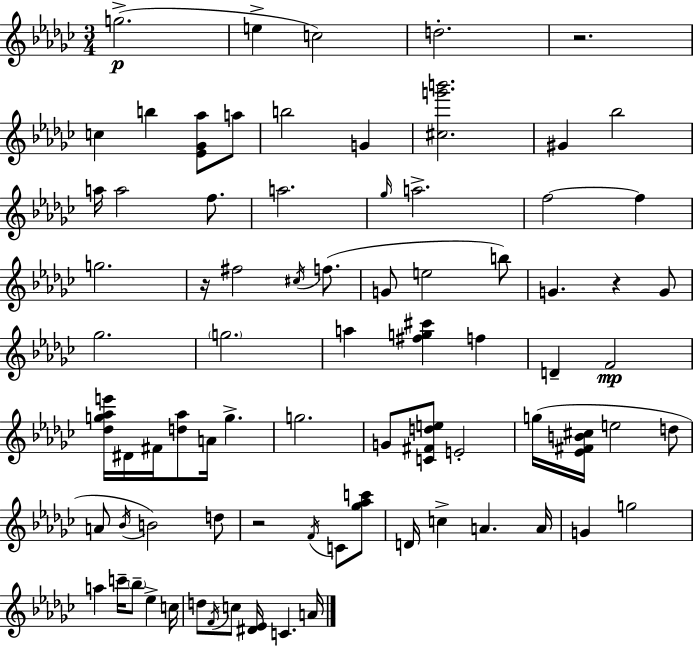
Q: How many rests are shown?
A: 4